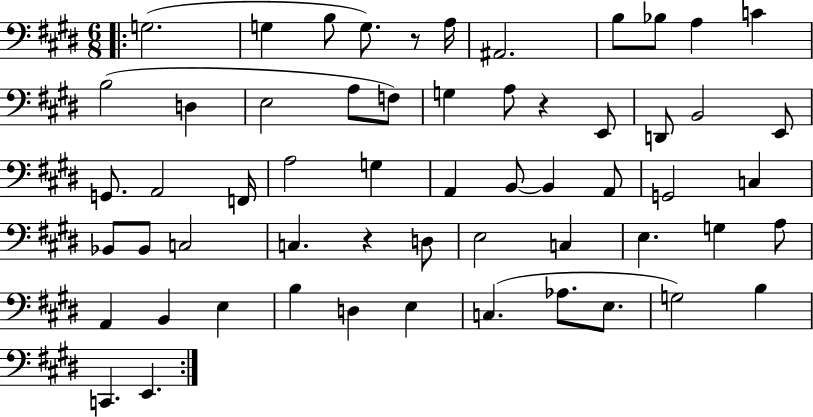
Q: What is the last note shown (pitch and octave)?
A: E2